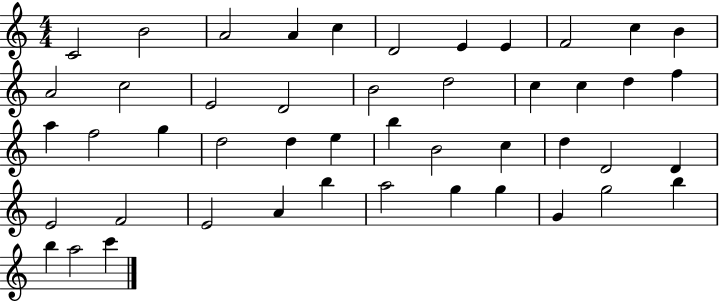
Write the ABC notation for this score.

X:1
T:
M:4/4
L:1/8
K:C
C4 B4 | A4 A2 c2 | D4 E2 E2 | F4 c2 B2 |
A4 c4 | E4 D4 | B4 d4 | c2 c2 d2 f2 |
a2 f4 g2 | d4 d2 e2 | b2 B4 c2 | d2 D4 D2 |
E4 F4 | E4 A2 b2 | a4 g2 g2 | G2 g4 b2 |
b2 a4 c'2 |]